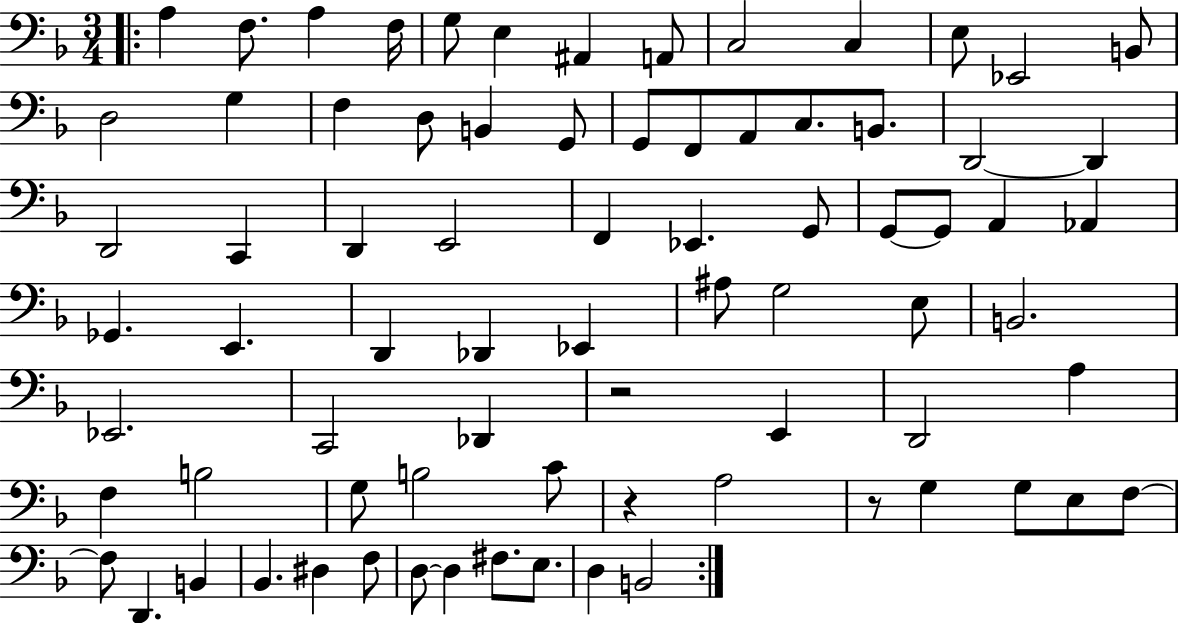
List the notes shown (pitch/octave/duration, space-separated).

A3/q F3/e. A3/q F3/s G3/e E3/q A#2/q A2/e C3/h C3/q E3/e Eb2/h B2/e D3/h G3/q F3/q D3/e B2/q G2/e G2/e F2/e A2/e C3/e. B2/e. D2/h D2/q D2/h C2/q D2/q E2/h F2/q Eb2/q. G2/e G2/e G2/e A2/q Ab2/q Gb2/q. E2/q. D2/q Db2/q Eb2/q A#3/e G3/h E3/e B2/h. Eb2/h. C2/h Db2/q R/h E2/q D2/h A3/q F3/q B3/h G3/e B3/h C4/e R/q A3/h R/e G3/q G3/e E3/e F3/e F3/e D2/q. B2/q Bb2/q. D#3/q F3/e D3/e D3/q F#3/e. E3/e. D3/q B2/h